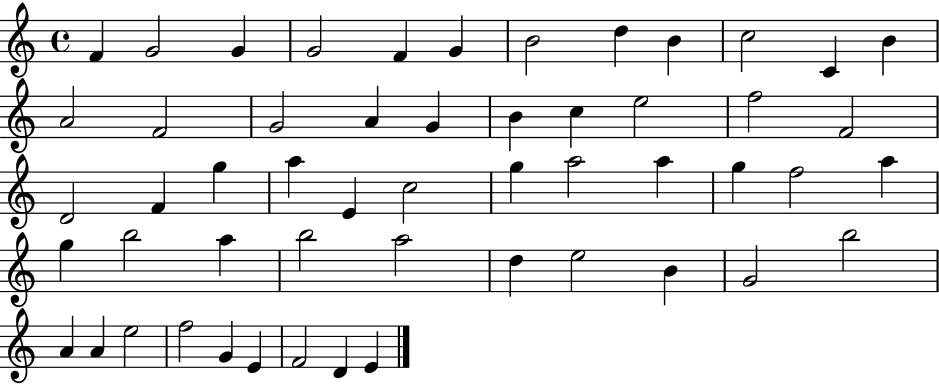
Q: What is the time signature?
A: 4/4